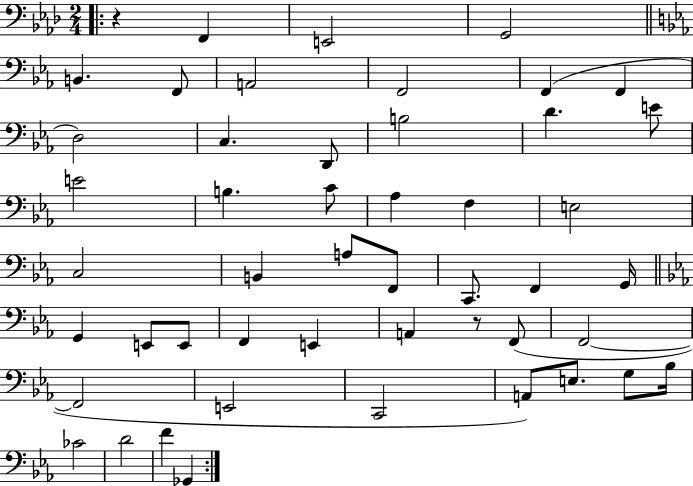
X:1
T:
M:2/4
L:1/8
K:Ab clef=bass
|: z2 F,,2 | =E,,4 | G,,4 ||
K:Cm clef=bass
=B,,3 F,, | =A,,4 | F,,4 | (F,,2 F,,2 |
D,4) | C,3 D,, | =B,4 | D3 =E |
=E4 | =B,3 C | A,2 F,2 | =E,4 |
C,4 | =B,,2 =A, F,, | C,,3/2 F,,2 G,,/2 ||
K:Eb clef=bass
G,,2 =E,, =E,, | F,,2 =E,,2 | =A,,2 z (F,, | F,,4- |
F,,4 | =E,,4 | C,,4 | =A,,) =E,3/2 G, B,/2 |
_C4 | D4 | F2 _G,,2 :|